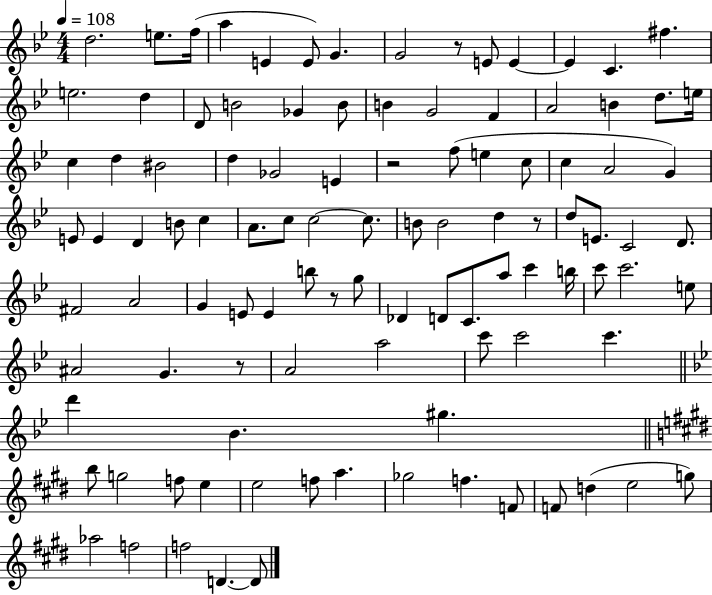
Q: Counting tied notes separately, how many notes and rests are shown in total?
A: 104